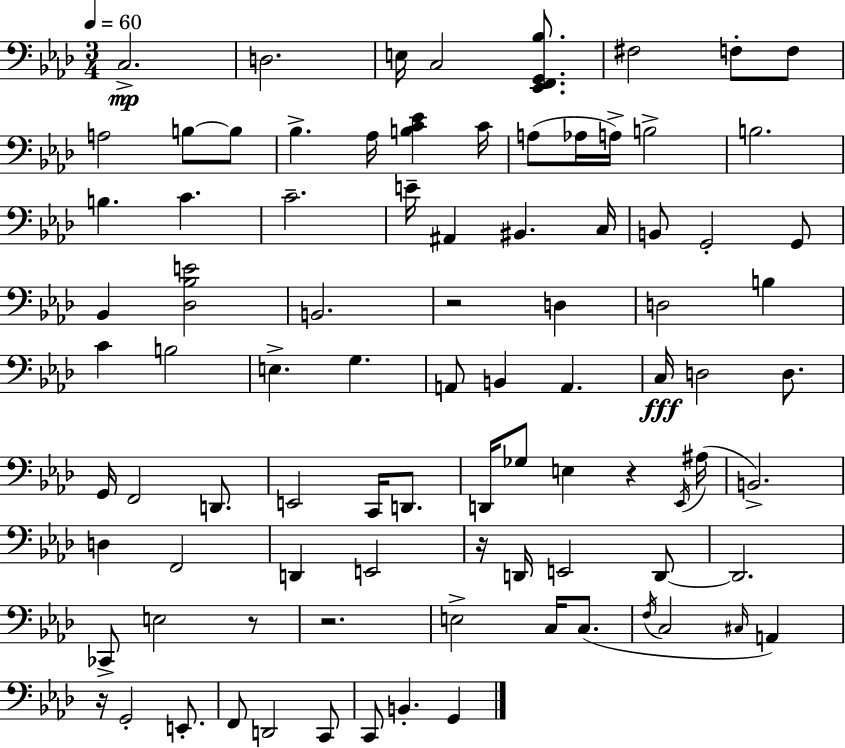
C3/h. D3/h. E3/s C3/h [Eb2,F2,G2,Bb3]/e. F#3/h F3/e F3/e A3/h B3/e B3/e Bb3/q. Ab3/s [B3,C4,Eb4]/q C4/s A3/e Ab3/s A3/s B3/h B3/h. B3/q. C4/q. C4/h. E4/s A#2/q B#2/q. C3/s B2/e G2/h G2/e Bb2/q [Db3,Bb3,E4]/h B2/h. R/h D3/q D3/h B3/q C4/q B3/h E3/q. G3/q. A2/e B2/q A2/q. C3/s D3/h D3/e. G2/s F2/h D2/e. E2/h C2/s D2/e. D2/s Gb3/e E3/q R/q {Eb2/s} A#3/s B2/h. D3/q F2/h D2/q E2/h R/s D2/s E2/h D2/e D2/h. Cb2/e E3/h R/e R/h. E3/h C3/s C3/e. {F3/s} C3/h {C#3/s} A2/q R/s G2/h E2/e. F2/e D2/h C2/e C2/e B2/q. G2/q